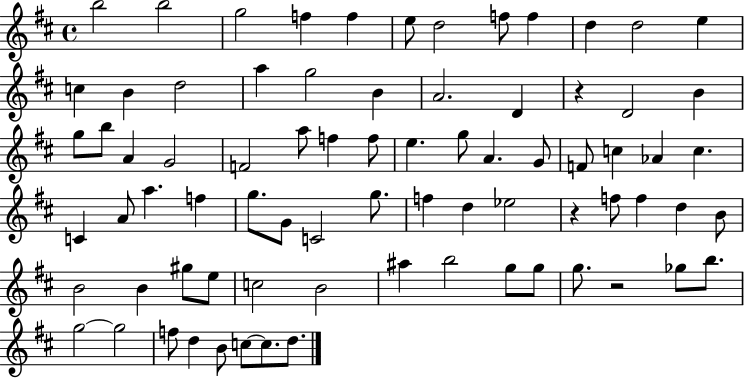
B5/h B5/h G5/h F5/q F5/q E5/e D5/h F5/e F5/q D5/q D5/h E5/q C5/q B4/q D5/h A5/q G5/h B4/q A4/h. D4/q R/q D4/h B4/q G5/e B5/e A4/q G4/h F4/h A5/e F5/q F5/e E5/q. G5/e A4/q. G4/e F4/e C5/q Ab4/q C5/q. C4/q A4/e A5/q. F5/q G5/e. G4/e C4/h G5/e. F5/q D5/q Eb5/h R/q F5/e F5/q D5/q B4/e B4/h B4/q G#5/e E5/e C5/h B4/h A#5/q B5/h G5/e G5/e G5/e. R/h Gb5/e B5/e. G5/h G5/h F5/e D5/q B4/e C5/e C5/e. D5/e.